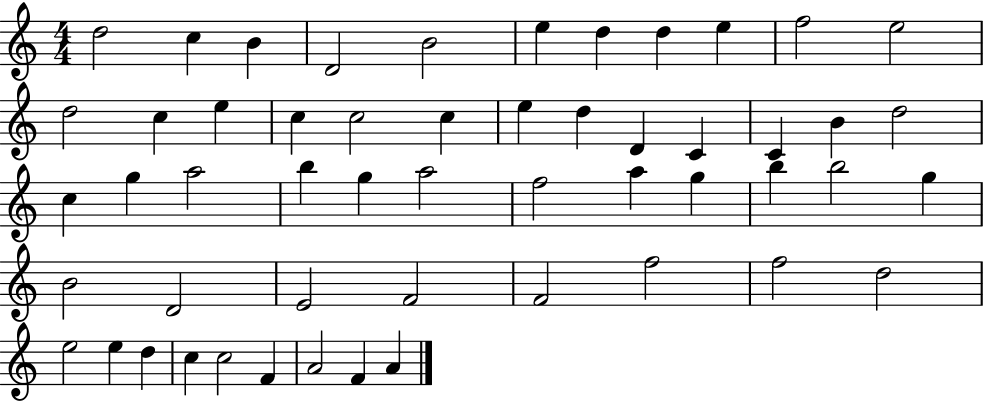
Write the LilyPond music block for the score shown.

{
  \clef treble
  \numericTimeSignature
  \time 4/4
  \key c \major
  d''2 c''4 b'4 | d'2 b'2 | e''4 d''4 d''4 e''4 | f''2 e''2 | \break d''2 c''4 e''4 | c''4 c''2 c''4 | e''4 d''4 d'4 c'4 | c'4 b'4 d''2 | \break c''4 g''4 a''2 | b''4 g''4 a''2 | f''2 a''4 g''4 | b''4 b''2 g''4 | \break b'2 d'2 | e'2 f'2 | f'2 f''2 | f''2 d''2 | \break e''2 e''4 d''4 | c''4 c''2 f'4 | a'2 f'4 a'4 | \bar "|."
}